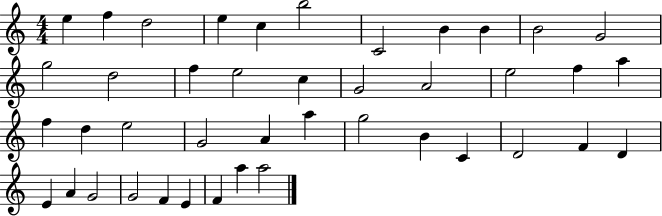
E5/q F5/q D5/h E5/q C5/q B5/h C4/h B4/q B4/q B4/h G4/h G5/h D5/h F5/q E5/h C5/q G4/h A4/h E5/h F5/q A5/q F5/q D5/q E5/h G4/h A4/q A5/q G5/h B4/q C4/q D4/h F4/q D4/q E4/q A4/q G4/h G4/h F4/q E4/q F4/q A5/q A5/h